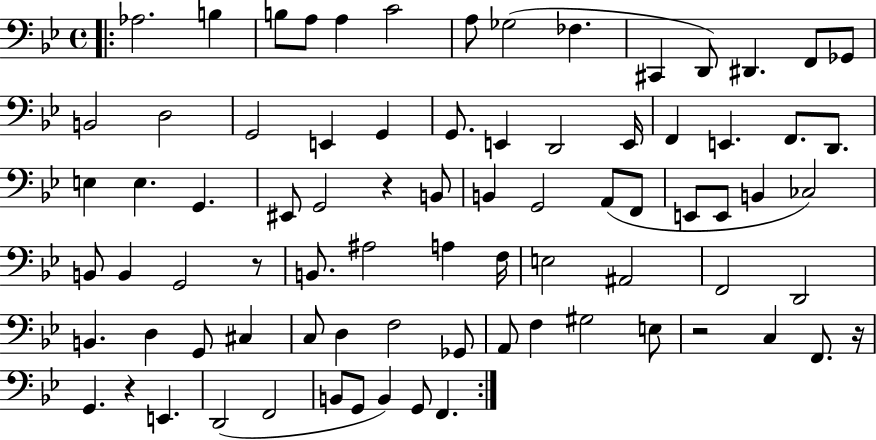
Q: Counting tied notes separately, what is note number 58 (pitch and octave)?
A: D3